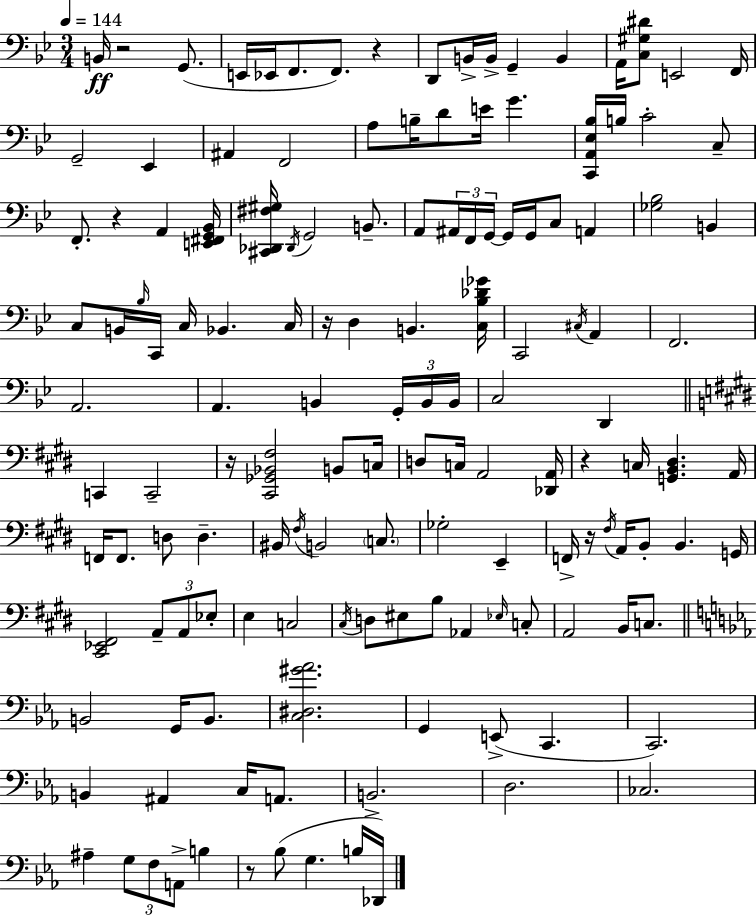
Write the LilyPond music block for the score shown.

{
  \clef bass
  \numericTimeSignature
  \time 3/4
  \key bes \major
  \tempo 4 = 144
  b,16\ff r2 g,8.( | e,16 ees,16 f,8. f,8.) r4 | d,8 b,16-> b,16-> g,4-- b,4 | a,16 <c gis dis'>8 e,2 f,16 | \break g,2-- ees,4 | ais,4 f,2 | a8 b16-- d'8 e'16 g'4. | <c, a, ees bes>16 b16 c'2-. c8-- | \break f,8.-. r4 a,4 <e, fis, g, bes,>16 | <cis, des, fis gis>16 \acciaccatura { des,16 } g,2 b,8.-- | a,8 \tuplet 3/2 { ais,16 f,16 g,16~ } g,16 g,16 c8 a,4 | <ges bes>2 b,4 | \break c8 b,16 \grace { bes16 } c,16 c16 bes,4. c16 | r16 d4 b,4. <c bes des' ges'>16 | c,2 \acciaccatura { cis16 } a,4 | f,2. | \break a,2. | a,4. b,4 \tuplet 3/2 { g,16-. b,16 b,16 } | c2 d,4 | \bar "||" \break \key e \major c,4 c,2-- | r16 <cis, ges, bes, fis>2 b,8 c16 | d8 c16 a,2 <des, a,>16 | r4 c16 <g, b, dis>4. a,16 | \break f,16 f,8. d8 d4.-- | bis,16 \acciaccatura { fis16 } b,2 \parenthesize c8. | ges2-. e,4-- | f,16-> r16 \acciaccatura { fis16 } a,16 b,8-. b,4. g,16 | \break <cis, ees, fis,>2 \tuplet 3/2 { a,8-- a,8 ees8-. } | e4 c2 | \acciaccatura { cis16 } d8 eis8 b8 aes,4 \grace { ees16 } c8-. | a,2 b,16 c8. | \break \bar "||" \break \key ees \major b,2 g,16 b,8. | <c dis gis' aes'>2. | g,4 e,8->( c,4. | c,2.) | \break b,4 ais,4 c16 a,8. | b,2.-> | d2. | ces2. | \break ais4-- \tuplet 3/2 { g8 f8 a,8-> } b4 | r8 bes8( g4. b16 des,16) | \bar "|."
}